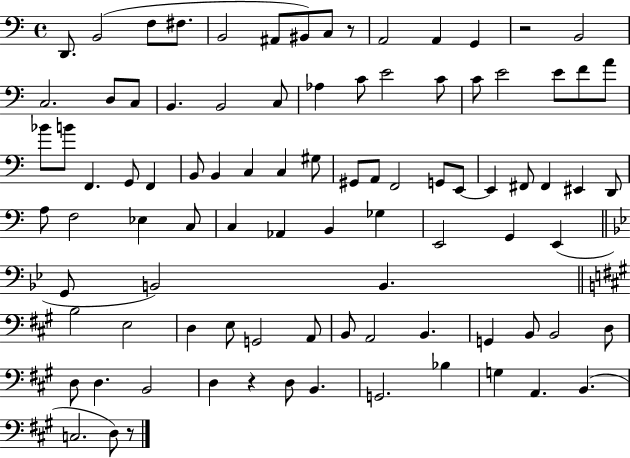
D2/e. B2/h F3/e F#3/e. B2/h A#2/e B#2/e C3/e R/e A2/h A2/q G2/q R/h B2/h C3/h. D3/e C3/e B2/q. B2/h C3/e Ab3/q C4/e E4/h C4/e C4/e E4/h E4/e F4/e A4/e Bb4/e B4/e F2/q. G2/e F2/q B2/e B2/q C3/q C3/q G#3/e G#2/e A2/e F2/h G2/e E2/e E2/q F#2/e F#2/q E#2/q D2/e A3/e F3/h Eb3/q C3/e C3/q Ab2/q B2/q Gb3/q E2/h G2/q E2/q G2/e B2/h B2/q. B3/h E3/h D3/q E3/e G2/h A2/e B2/e A2/h B2/q. G2/q B2/e B2/h D3/e D3/e D3/q. B2/h D3/q R/q D3/e B2/q. G2/h. Bb3/q G3/q A2/q. B2/q. C3/h. D3/e R/e